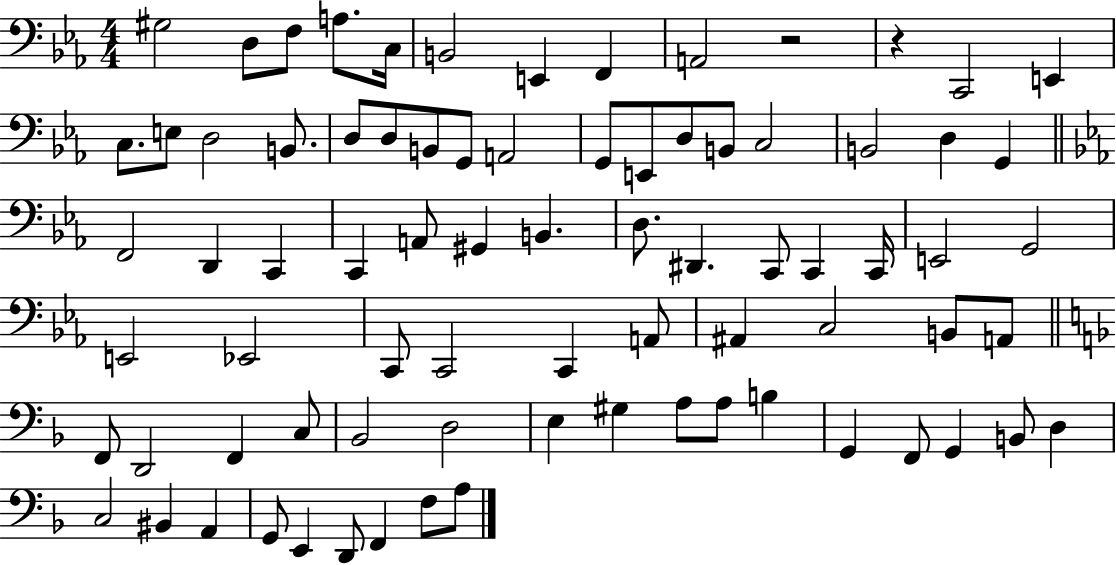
{
  \clef bass
  \numericTimeSignature
  \time 4/4
  \key ees \major
  gis2 d8 f8 a8. c16 | b,2 e,4 f,4 | a,2 r2 | r4 c,2 e,4 | \break c8. e8 d2 b,8. | d8 d8 b,8 g,8 a,2 | g,8 e,8 d8 b,8 c2 | b,2 d4 g,4 | \break \bar "||" \break \key ees \major f,2 d,4 c,4 | c,4 a,8 gis,4 b,4. | d8. dis,4. c,8 c,4 c,16 | e,2 g,2 | \break e,2 ees,2 | c,8 c,2 c,4 a,8 | ais,4 c2 b,8 a,8 | \bar "||" \break \key f \major f,8 d,2 f,4 c8 | bes,2 d2 | e4 gis4 a8 a8 b4 | g,4 f,8 g,4 b,8 d4 | \break c2 bis,4 a,4 | g,8 e,4 d,8 f,4 f8 a8 | \bar "|."
}